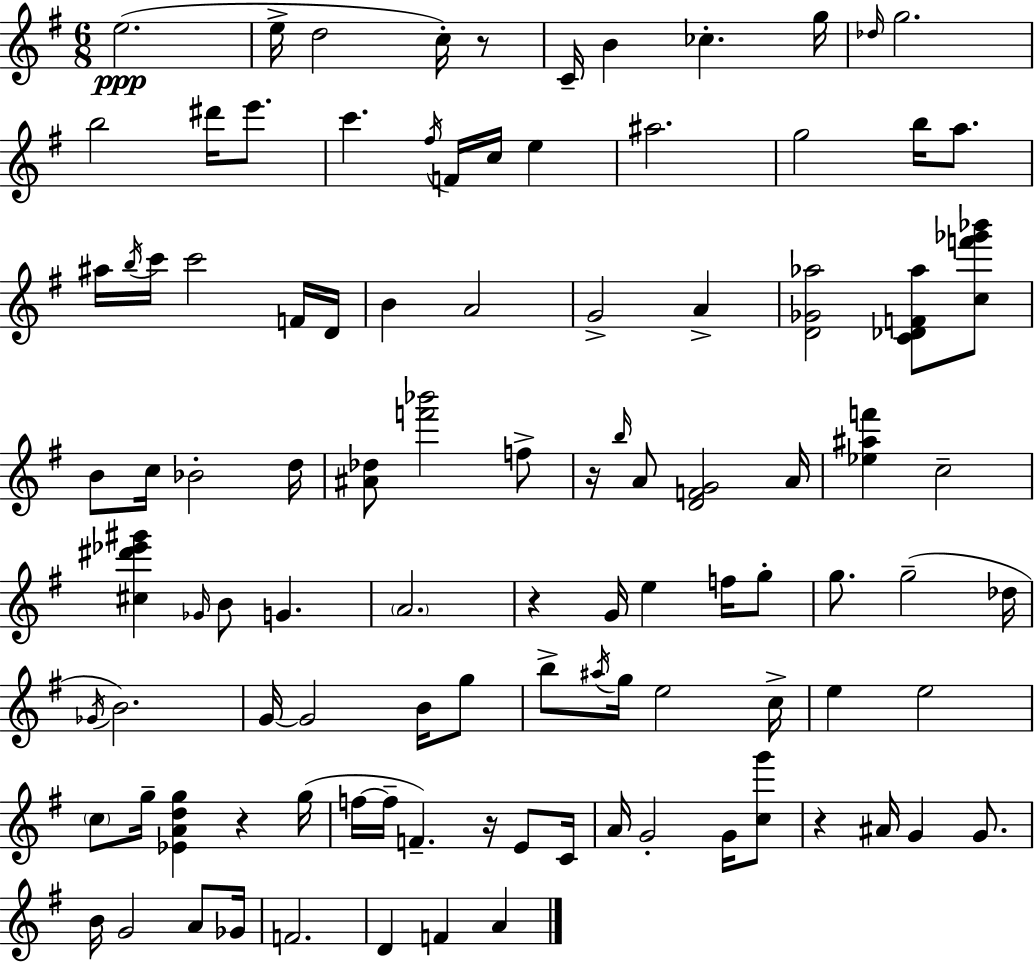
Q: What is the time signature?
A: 6/8